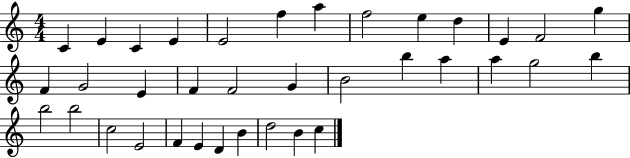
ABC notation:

X:1
T:
M:4/4
L:1/8
K:C
C2 E2 C2 E2 | E4 f2 a2 | f4 e2 d2 | E2 F4 g2 |
F2 G4 E2 | F2 F4 G2 | B4 b2 a2 | a2 g4 b2 |
b4 b4 | c4 E4 | F2 E2 D2 B2 | d4 B2 c2 |]